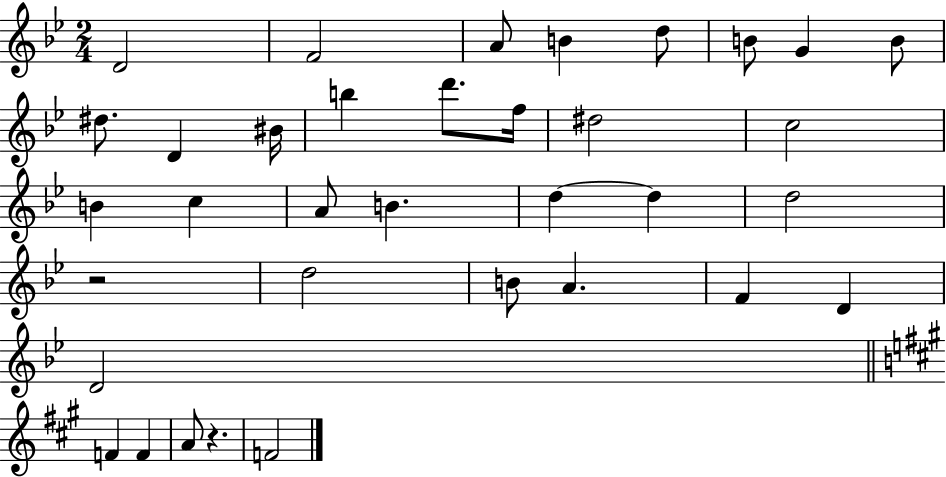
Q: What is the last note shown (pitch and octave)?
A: F4